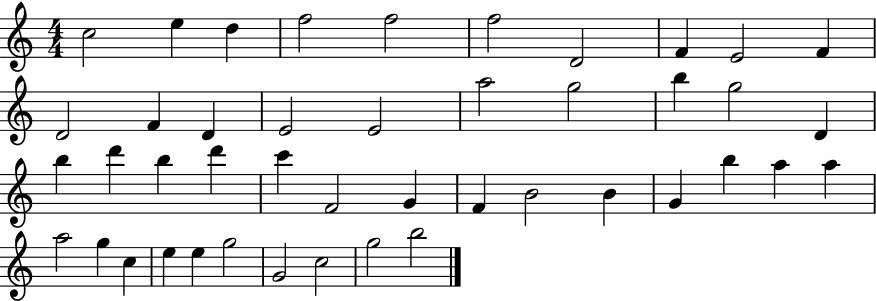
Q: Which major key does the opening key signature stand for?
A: C major